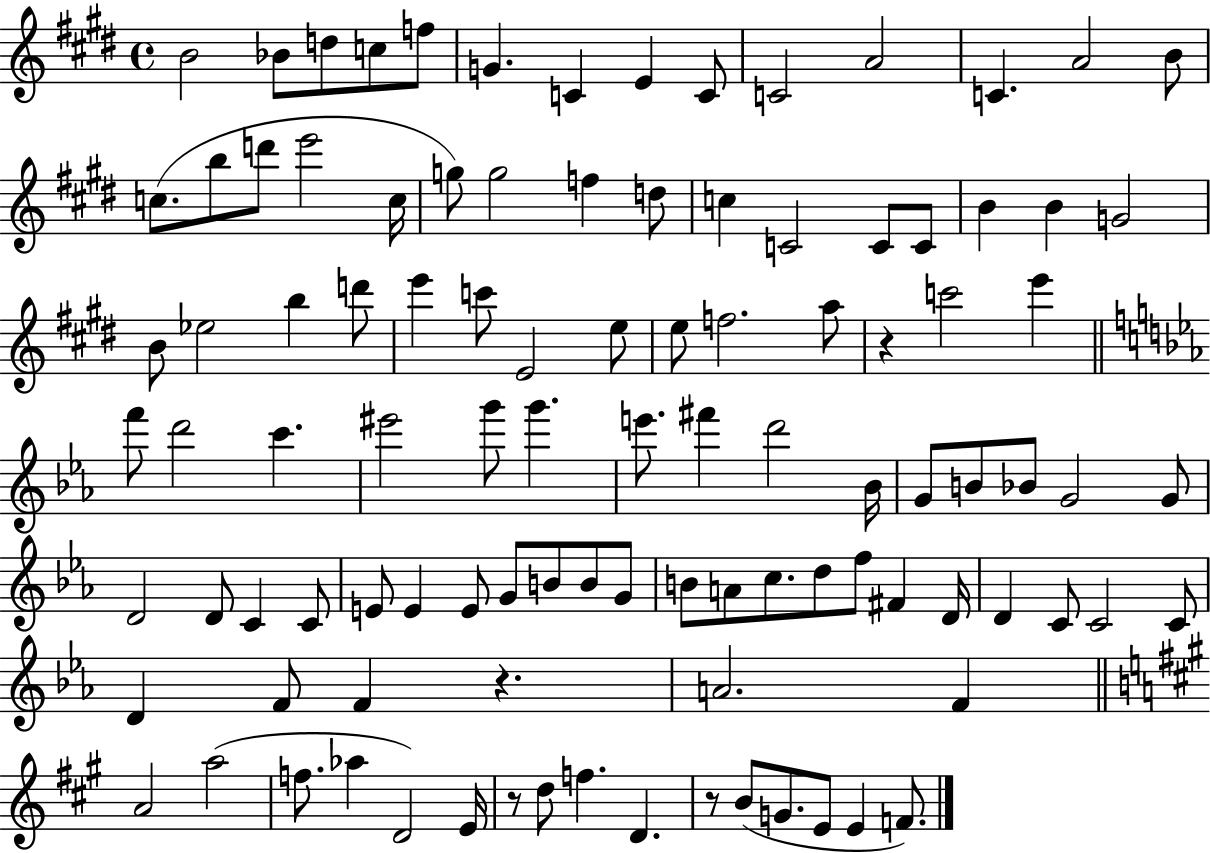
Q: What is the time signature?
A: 4/4